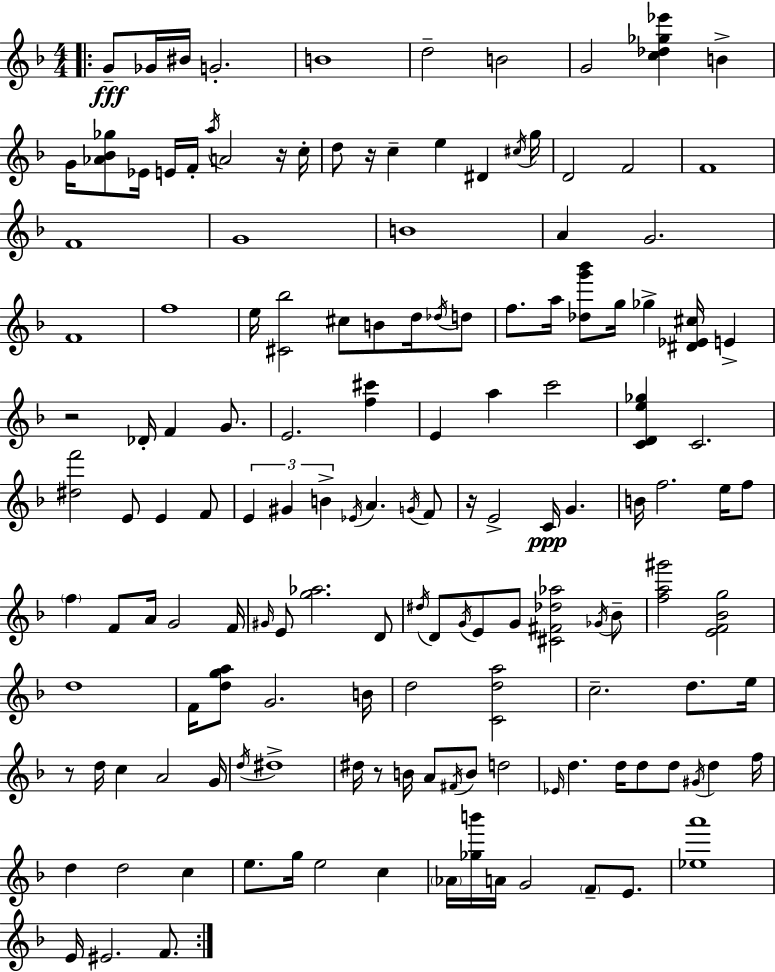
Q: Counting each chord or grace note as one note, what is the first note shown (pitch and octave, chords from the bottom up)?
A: G4